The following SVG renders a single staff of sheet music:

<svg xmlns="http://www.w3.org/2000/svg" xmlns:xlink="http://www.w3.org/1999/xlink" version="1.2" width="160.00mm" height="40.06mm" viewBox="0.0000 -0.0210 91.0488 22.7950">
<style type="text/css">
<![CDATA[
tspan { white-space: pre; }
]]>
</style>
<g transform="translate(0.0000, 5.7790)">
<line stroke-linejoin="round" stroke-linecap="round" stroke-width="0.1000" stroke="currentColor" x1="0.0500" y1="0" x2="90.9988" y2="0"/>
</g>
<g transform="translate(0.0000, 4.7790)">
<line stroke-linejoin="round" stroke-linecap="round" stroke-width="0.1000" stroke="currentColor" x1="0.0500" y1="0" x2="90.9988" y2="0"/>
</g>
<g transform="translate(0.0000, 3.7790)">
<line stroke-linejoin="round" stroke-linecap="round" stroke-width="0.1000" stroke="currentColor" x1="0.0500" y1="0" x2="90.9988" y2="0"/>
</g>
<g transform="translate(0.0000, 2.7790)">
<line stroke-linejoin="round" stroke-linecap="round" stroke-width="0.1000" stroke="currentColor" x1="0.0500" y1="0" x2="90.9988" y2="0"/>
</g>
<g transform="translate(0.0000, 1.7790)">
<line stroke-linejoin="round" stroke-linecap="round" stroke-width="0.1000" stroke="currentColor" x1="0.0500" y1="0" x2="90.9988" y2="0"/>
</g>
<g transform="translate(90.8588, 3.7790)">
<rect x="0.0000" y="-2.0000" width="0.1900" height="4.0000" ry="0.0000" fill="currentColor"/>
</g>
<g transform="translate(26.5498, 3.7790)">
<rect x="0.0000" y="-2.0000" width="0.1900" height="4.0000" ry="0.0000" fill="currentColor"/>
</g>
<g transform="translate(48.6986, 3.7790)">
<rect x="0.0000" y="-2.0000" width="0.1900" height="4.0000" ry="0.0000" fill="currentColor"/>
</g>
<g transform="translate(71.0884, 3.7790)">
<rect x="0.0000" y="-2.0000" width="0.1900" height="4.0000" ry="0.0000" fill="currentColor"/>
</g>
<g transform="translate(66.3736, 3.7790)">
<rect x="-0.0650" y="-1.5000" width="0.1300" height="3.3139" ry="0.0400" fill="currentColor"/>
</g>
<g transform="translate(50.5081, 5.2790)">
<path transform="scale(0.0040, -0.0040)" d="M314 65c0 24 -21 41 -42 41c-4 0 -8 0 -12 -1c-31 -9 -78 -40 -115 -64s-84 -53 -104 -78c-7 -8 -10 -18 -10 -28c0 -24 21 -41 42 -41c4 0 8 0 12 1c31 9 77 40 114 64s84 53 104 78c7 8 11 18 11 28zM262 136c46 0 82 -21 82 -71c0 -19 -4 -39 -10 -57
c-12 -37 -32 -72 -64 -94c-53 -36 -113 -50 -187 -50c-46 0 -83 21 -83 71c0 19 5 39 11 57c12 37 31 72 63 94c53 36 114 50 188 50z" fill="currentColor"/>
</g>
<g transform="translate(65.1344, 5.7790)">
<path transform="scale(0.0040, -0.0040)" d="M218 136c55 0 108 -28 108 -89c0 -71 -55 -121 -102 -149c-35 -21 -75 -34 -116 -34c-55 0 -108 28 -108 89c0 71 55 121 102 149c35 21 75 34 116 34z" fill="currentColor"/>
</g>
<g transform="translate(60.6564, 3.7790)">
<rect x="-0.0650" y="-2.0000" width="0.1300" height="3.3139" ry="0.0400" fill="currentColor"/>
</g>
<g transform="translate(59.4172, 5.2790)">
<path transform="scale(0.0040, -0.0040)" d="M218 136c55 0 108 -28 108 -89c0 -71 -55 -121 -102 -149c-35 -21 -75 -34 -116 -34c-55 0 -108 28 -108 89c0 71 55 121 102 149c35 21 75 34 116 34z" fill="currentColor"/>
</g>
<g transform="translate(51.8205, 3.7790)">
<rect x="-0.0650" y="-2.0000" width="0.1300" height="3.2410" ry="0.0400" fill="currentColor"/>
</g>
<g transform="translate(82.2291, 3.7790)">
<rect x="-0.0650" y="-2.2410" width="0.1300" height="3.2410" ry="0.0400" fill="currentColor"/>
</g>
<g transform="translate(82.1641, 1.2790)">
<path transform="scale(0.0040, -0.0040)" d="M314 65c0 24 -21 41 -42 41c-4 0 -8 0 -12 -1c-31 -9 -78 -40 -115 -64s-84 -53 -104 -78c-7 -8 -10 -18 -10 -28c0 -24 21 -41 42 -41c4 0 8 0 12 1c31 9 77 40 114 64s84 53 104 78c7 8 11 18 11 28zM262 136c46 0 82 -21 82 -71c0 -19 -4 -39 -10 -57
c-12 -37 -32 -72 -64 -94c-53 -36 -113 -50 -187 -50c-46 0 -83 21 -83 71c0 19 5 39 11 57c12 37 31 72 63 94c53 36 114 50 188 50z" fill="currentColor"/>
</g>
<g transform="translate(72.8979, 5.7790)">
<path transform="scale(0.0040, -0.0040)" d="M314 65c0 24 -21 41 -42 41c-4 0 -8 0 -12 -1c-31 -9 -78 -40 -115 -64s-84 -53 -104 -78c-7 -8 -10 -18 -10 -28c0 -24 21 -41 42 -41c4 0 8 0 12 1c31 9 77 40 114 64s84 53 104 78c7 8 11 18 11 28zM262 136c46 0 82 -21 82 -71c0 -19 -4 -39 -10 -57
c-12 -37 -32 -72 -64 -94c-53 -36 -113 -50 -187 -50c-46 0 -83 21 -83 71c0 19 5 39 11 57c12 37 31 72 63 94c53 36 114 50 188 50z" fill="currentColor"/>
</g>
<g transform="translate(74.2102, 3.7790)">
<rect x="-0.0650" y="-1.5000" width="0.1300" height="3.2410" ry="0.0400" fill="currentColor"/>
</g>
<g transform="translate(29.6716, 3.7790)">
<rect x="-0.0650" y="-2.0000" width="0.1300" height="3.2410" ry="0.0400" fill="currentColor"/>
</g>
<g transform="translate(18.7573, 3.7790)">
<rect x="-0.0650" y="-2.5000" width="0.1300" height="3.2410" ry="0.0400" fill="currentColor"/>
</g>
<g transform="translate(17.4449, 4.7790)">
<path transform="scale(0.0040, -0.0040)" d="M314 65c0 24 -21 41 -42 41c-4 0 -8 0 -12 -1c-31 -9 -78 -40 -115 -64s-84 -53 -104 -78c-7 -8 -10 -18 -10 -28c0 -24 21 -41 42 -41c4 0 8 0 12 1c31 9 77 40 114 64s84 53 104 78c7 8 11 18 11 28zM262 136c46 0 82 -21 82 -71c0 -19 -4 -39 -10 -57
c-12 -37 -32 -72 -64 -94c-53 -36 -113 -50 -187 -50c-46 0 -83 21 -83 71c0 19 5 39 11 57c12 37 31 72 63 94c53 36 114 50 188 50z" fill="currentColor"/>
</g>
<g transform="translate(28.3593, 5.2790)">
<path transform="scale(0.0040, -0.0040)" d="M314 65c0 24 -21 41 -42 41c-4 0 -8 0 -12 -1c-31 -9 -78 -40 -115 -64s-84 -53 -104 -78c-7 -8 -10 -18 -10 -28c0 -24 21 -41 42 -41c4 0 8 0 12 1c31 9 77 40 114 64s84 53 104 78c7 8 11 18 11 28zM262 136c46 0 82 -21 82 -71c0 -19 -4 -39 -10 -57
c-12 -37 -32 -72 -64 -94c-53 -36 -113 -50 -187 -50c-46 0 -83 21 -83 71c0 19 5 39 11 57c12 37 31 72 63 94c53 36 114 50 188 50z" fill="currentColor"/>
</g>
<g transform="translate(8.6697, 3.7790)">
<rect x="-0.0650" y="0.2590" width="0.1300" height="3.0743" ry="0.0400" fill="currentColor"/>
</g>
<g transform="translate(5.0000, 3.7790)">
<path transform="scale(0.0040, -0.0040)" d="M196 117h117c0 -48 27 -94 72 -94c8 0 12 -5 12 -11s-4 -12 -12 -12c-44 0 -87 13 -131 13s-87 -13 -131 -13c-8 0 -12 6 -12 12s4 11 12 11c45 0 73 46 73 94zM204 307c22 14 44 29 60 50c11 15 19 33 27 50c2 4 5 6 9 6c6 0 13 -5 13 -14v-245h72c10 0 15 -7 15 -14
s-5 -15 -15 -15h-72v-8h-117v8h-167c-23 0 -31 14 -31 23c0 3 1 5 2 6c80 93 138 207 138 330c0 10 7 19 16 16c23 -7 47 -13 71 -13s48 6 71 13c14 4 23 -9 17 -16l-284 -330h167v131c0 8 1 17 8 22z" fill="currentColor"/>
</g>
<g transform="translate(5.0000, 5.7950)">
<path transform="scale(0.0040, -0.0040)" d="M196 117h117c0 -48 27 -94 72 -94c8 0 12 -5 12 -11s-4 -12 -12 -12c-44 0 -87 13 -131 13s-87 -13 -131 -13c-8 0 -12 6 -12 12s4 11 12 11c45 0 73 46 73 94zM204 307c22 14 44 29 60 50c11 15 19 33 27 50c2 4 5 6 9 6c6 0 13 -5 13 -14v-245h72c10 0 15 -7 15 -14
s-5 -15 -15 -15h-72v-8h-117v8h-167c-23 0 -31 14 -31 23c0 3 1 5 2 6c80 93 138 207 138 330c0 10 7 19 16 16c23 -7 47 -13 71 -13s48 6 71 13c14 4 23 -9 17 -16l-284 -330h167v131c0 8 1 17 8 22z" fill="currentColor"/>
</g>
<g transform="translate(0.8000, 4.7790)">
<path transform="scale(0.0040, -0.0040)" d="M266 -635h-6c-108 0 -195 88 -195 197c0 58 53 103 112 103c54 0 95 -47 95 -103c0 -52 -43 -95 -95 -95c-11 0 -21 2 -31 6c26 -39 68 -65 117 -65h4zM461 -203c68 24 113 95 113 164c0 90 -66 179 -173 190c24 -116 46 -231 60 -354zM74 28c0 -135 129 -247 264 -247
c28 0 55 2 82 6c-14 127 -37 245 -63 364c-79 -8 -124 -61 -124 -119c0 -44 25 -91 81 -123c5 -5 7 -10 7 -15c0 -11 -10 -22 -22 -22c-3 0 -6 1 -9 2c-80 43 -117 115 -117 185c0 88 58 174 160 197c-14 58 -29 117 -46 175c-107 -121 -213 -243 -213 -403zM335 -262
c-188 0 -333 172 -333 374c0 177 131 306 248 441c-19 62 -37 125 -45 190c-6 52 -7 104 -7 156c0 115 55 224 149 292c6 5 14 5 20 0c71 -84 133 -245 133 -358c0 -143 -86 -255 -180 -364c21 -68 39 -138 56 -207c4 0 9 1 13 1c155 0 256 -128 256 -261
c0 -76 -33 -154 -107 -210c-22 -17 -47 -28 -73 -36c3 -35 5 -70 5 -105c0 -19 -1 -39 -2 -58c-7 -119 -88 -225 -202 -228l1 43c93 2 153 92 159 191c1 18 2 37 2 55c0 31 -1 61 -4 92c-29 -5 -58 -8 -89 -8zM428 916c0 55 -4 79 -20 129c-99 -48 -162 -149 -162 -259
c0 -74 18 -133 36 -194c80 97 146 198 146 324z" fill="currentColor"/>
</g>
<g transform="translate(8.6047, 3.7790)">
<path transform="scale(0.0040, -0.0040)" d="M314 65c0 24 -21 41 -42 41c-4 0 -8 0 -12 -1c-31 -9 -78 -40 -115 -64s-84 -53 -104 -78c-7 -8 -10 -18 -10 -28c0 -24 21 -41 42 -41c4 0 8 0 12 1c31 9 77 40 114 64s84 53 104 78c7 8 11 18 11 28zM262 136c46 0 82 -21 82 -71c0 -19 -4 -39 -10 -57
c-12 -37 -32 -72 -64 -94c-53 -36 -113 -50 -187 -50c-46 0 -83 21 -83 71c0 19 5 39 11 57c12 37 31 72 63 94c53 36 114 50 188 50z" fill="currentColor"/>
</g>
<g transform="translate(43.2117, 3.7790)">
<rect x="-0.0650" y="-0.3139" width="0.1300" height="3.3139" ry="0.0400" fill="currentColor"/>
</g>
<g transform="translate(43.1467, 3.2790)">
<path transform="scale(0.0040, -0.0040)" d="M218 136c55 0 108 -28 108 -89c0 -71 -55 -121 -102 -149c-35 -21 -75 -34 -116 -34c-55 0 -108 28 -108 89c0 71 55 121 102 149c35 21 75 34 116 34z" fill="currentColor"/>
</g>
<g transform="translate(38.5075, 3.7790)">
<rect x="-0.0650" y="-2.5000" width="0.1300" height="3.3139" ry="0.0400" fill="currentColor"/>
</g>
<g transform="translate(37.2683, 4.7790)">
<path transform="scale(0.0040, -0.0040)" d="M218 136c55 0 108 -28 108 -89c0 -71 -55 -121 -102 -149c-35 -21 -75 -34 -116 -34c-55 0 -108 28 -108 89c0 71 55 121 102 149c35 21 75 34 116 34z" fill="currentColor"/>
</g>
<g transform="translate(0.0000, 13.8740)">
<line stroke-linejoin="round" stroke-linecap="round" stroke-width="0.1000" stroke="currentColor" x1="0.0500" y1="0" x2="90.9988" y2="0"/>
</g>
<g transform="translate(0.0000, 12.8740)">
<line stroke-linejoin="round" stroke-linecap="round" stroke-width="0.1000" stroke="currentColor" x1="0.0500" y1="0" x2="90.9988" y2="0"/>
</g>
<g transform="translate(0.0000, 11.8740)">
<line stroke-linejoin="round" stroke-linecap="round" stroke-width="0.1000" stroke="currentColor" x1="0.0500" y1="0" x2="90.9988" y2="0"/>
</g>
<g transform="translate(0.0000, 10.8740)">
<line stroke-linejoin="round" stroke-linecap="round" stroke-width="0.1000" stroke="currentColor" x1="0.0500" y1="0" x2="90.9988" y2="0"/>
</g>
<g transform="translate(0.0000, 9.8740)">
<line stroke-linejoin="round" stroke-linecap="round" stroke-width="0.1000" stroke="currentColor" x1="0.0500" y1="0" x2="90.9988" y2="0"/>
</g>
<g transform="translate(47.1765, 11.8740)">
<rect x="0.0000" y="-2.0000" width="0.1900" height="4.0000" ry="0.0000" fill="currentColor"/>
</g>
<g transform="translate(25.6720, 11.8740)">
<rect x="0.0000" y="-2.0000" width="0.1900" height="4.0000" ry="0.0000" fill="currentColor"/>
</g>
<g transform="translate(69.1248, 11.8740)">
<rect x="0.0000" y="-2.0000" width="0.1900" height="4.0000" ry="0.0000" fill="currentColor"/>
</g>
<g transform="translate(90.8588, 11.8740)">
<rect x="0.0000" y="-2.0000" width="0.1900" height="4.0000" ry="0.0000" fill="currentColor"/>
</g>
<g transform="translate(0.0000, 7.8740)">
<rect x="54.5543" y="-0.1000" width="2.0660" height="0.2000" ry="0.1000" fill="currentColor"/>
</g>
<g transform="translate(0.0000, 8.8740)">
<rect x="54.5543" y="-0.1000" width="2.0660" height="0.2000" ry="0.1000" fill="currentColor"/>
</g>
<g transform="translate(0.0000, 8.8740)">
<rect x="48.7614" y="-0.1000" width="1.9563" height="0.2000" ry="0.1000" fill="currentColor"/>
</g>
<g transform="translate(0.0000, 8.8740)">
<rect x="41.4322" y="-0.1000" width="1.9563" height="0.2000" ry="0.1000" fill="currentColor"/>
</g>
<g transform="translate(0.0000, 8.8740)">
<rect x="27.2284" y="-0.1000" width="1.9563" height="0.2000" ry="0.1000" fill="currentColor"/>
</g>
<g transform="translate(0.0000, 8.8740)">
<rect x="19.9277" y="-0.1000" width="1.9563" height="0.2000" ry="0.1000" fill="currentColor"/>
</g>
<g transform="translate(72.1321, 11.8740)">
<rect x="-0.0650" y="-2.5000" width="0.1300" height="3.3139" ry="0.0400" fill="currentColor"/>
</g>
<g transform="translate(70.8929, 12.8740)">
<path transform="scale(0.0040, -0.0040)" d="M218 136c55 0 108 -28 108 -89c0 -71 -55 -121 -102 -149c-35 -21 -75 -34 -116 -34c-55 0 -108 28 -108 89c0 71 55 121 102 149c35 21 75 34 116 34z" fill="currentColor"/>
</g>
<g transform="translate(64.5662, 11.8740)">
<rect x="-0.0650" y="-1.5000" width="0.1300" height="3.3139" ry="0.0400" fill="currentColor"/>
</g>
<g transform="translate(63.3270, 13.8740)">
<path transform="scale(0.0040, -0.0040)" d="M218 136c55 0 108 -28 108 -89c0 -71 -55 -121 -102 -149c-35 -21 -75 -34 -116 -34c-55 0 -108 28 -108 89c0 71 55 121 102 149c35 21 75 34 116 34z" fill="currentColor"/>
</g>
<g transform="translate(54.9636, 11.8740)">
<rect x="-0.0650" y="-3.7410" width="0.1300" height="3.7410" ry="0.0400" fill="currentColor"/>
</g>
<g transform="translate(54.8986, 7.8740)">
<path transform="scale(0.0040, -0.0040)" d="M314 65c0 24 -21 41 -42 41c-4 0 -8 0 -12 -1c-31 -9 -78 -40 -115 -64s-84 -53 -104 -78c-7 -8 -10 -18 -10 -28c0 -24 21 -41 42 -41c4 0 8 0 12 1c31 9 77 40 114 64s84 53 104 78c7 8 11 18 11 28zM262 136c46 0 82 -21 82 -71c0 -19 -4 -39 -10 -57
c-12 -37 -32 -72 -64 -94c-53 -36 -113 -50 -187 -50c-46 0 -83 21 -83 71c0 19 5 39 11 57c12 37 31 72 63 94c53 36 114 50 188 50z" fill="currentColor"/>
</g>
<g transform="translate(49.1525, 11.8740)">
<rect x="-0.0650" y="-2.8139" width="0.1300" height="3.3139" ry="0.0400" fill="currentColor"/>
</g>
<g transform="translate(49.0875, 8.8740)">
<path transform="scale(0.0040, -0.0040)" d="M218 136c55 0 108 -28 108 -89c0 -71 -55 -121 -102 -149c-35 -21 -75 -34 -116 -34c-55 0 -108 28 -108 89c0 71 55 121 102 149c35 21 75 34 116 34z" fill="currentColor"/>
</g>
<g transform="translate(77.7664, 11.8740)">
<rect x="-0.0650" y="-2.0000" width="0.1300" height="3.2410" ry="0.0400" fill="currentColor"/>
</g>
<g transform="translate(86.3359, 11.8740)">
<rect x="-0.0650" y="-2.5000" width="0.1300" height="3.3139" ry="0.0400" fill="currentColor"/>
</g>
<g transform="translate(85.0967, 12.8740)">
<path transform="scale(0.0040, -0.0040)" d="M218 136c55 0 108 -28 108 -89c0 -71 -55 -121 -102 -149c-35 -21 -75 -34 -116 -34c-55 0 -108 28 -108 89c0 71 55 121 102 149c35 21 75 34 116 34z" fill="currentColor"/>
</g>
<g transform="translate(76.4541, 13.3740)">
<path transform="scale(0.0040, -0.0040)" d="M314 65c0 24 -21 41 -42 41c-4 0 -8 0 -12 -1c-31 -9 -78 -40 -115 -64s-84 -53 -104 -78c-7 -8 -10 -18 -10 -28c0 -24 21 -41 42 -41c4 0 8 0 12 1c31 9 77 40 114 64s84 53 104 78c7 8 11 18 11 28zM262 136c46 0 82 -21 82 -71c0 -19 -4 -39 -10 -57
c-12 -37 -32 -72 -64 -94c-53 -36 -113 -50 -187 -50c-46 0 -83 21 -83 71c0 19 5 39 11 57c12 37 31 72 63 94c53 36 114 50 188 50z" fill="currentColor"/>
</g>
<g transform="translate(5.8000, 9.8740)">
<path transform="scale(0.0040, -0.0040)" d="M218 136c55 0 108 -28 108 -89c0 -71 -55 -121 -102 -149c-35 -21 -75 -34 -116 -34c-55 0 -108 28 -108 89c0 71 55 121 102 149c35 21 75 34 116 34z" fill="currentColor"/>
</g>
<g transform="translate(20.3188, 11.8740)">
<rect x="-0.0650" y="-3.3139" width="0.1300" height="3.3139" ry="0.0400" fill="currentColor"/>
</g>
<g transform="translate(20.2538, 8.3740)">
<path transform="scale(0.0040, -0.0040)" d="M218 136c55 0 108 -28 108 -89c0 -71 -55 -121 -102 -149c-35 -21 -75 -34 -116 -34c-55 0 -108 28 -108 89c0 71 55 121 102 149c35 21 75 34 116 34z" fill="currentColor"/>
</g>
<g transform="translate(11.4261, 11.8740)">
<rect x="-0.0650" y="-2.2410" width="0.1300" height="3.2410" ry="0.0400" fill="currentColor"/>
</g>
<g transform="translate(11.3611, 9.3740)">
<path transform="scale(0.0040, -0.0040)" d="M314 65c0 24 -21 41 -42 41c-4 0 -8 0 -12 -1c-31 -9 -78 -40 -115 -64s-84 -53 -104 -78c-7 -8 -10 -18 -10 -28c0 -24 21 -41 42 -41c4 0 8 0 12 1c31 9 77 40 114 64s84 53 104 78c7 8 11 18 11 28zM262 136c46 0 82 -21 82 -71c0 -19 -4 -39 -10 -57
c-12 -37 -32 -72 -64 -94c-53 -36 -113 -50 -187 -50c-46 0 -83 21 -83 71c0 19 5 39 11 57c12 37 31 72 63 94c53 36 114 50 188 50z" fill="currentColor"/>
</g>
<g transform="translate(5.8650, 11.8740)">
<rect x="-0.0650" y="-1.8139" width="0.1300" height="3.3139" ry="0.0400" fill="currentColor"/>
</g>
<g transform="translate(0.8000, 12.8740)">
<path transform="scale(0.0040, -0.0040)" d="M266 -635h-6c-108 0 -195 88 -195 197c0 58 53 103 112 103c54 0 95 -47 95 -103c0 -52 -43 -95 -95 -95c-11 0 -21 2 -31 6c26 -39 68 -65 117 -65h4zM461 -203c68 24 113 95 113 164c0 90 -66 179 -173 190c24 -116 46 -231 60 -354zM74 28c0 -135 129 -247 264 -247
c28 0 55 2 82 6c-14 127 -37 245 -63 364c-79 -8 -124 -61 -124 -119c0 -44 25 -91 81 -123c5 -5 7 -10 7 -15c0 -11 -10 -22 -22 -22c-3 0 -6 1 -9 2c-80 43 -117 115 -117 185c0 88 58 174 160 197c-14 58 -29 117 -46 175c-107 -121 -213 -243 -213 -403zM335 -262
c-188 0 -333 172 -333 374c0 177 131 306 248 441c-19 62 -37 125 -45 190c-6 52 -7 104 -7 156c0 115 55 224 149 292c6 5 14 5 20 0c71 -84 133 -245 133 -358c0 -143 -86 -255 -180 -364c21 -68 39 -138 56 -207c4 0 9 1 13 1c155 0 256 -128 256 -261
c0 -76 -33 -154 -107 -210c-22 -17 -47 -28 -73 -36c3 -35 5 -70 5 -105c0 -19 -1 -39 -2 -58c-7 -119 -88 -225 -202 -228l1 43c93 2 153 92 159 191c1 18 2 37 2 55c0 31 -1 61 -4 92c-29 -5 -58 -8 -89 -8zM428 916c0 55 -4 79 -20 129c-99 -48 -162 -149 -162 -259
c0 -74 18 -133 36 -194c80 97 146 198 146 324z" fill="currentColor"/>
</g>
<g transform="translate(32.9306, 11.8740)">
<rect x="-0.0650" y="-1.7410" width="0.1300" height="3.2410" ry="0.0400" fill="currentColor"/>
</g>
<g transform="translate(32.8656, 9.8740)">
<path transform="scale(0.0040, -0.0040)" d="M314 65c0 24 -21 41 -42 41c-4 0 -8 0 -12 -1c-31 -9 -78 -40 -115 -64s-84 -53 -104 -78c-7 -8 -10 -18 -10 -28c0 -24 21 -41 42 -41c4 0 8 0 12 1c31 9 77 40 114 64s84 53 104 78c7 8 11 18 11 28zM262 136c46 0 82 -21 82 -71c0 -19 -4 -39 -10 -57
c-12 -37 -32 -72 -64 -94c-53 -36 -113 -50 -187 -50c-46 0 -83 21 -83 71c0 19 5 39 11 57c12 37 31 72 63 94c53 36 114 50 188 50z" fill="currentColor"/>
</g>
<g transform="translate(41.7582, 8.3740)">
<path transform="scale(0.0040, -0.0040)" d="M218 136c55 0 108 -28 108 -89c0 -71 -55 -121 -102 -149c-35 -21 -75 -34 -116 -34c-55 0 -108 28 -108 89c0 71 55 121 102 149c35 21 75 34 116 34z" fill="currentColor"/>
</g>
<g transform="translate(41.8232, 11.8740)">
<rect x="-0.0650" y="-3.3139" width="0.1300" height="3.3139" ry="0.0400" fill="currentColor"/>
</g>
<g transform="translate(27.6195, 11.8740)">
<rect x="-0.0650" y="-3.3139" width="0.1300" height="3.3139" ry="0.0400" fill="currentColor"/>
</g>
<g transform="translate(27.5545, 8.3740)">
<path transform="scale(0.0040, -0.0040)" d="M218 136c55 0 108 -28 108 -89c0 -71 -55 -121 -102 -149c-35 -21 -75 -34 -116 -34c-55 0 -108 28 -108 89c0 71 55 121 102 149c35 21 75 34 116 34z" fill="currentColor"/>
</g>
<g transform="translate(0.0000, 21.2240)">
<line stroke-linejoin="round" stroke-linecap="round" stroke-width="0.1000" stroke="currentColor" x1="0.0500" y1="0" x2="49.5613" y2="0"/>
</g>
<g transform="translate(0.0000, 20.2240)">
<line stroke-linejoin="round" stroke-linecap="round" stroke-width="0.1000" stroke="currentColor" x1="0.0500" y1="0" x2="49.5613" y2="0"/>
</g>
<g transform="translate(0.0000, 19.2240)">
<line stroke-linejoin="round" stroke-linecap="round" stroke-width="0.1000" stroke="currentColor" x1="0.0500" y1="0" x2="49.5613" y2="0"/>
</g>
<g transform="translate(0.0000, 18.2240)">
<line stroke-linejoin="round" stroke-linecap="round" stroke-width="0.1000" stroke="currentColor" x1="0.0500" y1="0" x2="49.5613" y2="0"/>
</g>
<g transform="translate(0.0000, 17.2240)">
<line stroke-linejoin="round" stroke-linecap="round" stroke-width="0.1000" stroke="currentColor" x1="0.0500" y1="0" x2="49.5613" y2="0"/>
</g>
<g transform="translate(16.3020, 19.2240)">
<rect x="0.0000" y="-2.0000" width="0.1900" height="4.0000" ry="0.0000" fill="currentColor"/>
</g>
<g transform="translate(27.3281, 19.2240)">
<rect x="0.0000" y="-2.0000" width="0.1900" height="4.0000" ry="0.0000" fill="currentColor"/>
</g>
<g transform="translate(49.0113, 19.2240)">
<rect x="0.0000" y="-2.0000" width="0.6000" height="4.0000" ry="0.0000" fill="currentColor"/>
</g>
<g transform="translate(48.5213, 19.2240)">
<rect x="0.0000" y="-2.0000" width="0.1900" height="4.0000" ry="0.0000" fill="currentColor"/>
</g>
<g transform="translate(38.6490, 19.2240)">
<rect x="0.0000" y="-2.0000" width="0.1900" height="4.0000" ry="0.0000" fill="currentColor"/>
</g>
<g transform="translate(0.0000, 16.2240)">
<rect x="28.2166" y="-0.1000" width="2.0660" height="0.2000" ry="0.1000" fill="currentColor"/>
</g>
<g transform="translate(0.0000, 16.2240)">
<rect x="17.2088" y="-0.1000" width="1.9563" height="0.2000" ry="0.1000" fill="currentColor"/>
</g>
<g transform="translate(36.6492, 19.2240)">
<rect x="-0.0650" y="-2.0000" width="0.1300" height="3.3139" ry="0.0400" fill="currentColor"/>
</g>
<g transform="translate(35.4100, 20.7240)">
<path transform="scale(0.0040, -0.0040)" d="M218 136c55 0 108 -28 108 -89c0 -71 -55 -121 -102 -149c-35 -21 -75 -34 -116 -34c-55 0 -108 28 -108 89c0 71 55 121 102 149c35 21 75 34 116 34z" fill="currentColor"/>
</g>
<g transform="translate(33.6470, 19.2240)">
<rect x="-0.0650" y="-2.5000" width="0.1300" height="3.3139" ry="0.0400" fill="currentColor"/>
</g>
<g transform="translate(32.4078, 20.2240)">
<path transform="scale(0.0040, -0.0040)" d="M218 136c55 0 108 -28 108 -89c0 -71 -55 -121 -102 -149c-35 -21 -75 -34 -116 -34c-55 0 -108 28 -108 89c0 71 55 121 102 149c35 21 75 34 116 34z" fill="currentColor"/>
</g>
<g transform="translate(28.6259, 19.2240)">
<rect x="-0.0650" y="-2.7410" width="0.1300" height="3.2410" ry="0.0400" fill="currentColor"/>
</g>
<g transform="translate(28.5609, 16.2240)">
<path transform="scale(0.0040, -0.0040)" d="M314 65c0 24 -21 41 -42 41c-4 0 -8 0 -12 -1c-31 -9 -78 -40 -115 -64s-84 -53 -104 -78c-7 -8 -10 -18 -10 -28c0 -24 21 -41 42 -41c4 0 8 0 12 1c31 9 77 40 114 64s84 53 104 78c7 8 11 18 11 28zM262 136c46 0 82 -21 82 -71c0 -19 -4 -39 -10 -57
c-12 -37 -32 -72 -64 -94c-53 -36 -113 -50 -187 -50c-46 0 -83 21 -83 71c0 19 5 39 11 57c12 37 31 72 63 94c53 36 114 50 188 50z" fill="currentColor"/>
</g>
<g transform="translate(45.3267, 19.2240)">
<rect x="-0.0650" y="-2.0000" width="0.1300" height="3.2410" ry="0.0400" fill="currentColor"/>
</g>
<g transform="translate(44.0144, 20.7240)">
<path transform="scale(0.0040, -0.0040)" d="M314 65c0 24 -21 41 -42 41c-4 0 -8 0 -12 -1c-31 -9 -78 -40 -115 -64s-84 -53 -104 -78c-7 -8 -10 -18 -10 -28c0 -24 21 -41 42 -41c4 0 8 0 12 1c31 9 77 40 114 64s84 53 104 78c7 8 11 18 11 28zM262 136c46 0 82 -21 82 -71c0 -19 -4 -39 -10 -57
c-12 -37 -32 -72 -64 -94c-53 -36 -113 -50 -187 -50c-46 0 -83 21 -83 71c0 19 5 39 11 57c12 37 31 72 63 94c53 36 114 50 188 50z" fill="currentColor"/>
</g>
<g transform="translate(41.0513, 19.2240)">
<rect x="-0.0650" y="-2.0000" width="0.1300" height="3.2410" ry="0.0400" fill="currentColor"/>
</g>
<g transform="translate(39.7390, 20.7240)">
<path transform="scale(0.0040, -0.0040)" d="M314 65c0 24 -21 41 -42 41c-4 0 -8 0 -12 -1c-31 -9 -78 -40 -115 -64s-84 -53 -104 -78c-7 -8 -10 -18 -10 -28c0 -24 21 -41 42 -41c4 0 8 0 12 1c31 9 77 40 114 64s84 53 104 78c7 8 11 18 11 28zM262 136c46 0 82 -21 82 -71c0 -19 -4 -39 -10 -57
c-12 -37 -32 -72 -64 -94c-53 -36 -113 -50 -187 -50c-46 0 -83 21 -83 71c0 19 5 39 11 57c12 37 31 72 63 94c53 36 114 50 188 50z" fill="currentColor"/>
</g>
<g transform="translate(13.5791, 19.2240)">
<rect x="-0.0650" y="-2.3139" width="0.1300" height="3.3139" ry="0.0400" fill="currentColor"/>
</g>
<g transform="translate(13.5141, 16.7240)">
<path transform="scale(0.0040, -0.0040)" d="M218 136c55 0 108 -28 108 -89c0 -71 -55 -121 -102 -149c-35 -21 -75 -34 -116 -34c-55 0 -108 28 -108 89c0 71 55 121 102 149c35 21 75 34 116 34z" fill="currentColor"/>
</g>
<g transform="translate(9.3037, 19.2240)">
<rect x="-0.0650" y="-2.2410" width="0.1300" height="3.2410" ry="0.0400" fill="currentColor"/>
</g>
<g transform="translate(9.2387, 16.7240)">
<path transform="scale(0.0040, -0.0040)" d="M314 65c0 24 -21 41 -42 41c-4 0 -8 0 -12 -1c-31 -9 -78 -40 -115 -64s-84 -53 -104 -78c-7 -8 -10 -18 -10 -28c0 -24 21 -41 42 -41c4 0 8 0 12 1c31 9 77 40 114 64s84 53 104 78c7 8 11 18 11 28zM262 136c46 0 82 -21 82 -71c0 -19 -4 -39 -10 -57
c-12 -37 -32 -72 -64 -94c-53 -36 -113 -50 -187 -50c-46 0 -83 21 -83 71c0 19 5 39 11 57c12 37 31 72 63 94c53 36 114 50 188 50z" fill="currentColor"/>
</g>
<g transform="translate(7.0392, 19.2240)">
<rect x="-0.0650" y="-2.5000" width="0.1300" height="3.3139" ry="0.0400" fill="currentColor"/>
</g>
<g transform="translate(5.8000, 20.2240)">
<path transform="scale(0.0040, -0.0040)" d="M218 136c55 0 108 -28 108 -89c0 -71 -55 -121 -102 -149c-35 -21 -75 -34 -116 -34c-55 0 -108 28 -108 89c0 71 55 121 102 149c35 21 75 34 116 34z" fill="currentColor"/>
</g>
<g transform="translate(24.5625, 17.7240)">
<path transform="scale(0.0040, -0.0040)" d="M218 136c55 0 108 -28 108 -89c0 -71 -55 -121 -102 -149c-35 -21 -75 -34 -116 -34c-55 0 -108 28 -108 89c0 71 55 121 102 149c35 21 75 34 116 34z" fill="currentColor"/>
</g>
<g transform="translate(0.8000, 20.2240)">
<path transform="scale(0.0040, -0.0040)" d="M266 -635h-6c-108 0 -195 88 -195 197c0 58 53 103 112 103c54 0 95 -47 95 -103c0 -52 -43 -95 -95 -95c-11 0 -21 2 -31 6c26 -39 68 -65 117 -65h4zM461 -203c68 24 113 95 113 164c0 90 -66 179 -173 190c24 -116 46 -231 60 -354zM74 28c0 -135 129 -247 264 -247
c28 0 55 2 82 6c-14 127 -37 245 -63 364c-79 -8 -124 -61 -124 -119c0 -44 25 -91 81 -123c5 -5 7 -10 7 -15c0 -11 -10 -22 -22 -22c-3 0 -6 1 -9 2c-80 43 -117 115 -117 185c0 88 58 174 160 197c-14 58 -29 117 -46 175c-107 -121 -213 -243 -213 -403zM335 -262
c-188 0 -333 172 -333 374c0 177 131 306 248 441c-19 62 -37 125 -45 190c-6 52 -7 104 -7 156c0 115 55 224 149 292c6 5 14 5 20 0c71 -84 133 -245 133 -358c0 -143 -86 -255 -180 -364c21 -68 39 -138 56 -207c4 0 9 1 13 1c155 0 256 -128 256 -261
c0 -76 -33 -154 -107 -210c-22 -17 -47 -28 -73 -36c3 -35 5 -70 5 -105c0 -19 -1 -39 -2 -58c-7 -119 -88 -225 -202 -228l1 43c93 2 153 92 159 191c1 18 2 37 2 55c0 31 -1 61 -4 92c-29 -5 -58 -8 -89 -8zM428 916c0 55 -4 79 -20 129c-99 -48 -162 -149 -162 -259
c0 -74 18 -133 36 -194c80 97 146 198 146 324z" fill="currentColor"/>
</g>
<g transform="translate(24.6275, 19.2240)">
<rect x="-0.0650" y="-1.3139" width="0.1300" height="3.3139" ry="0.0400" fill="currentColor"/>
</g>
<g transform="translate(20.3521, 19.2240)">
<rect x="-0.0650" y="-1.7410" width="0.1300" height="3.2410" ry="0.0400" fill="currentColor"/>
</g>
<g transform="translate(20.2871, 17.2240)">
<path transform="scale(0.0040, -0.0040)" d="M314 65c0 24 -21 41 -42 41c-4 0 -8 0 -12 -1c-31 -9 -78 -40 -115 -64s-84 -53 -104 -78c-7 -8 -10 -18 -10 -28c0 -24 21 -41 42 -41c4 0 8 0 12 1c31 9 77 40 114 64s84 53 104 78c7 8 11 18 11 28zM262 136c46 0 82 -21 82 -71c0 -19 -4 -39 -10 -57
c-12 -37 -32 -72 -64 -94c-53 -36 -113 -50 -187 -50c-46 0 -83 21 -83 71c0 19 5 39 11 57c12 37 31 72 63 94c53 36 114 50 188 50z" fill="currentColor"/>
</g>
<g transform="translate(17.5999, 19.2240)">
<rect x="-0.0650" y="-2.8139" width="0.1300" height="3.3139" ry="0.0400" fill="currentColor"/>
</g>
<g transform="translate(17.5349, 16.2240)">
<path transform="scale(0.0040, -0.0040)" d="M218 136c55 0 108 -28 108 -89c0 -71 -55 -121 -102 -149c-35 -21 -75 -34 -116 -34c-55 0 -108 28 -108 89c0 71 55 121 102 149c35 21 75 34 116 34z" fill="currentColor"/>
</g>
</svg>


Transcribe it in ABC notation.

X:1
T:
M:4/4
L:1/8
K:C
B4 G4 | F4 G2 c2 | F4 F2 E2 | E4 g4 |
f2 g4 b2 | b2 f4 b2 | a2 c'4 E2 | G2 F4 G2 |
G2 g4 g2 | a2 f4 e2 | a4 G2 F2 | F4 F4 |]